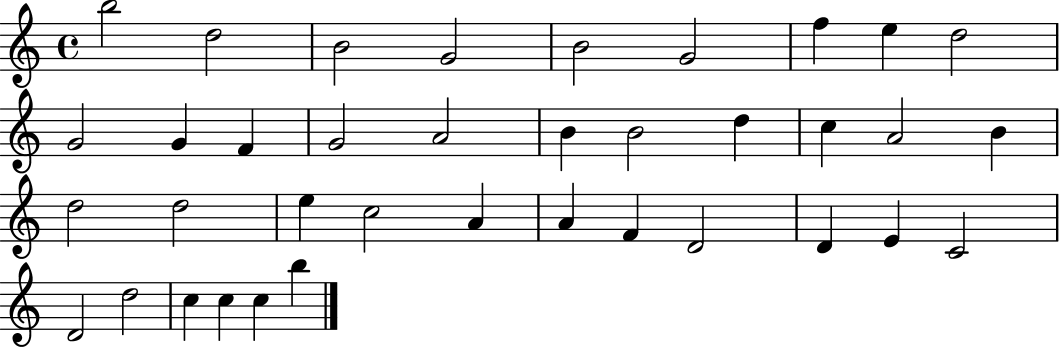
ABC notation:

X:1
T:
M:C
L:1/8
K:C
b4 d4 | B4 G4 | B4 G4 | f2 e2 d4 |
G4 G2 F2 | G4 A4 | B2 B4 d2 | c2 A4 B2 |
d4 d4 | e2 c4 A2 | A2 F2 D4 | D2 E2 C4 |
D4 d4 | c2 c2 c2 b2 |]